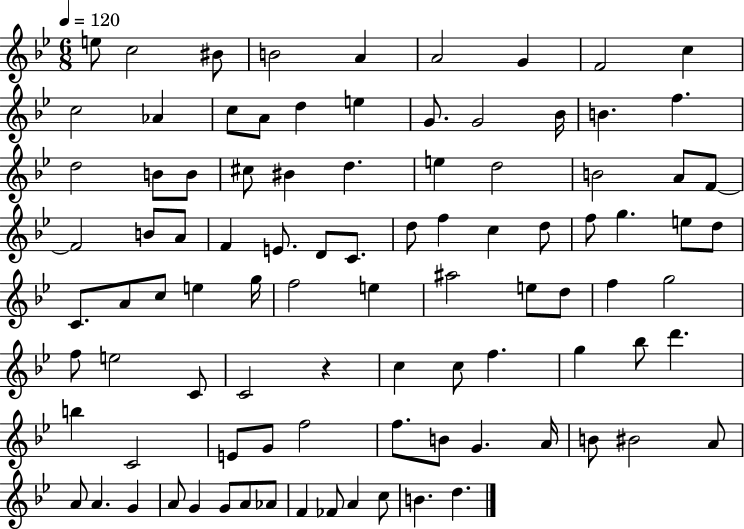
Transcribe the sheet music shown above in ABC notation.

X:1
T:
M:6/8
L:1/8
Q:1/4=120
K:Bb
=e c4 ^B | =B4 A2 | A4 G2 | F4 c2 |
c4 _A2 | c A d2 =e2 | G3/2 G4 B/2 | =B3 f3 |
d4 =B =B | ^c ^B2 d3 | =e2 d4 | =B4 A F- |
F4 =B A | F2 =E3/2 D C3/2 | d f2 c2 d | f g3 =e d |
C3/2 A c =e2 g/2 | f4 =e2 | ^a4 =e d | f2 g4 |
f =e4 C | C4 z2 | c2 c f3 | g2 b d'3 |
=b2 C4 | =E G f4 | f3/2 =B G3 A/2 | =B ^B4 A |
A A3 G2 | A G2 G A _A | F2 _F A2 c | =B3 d3 |]